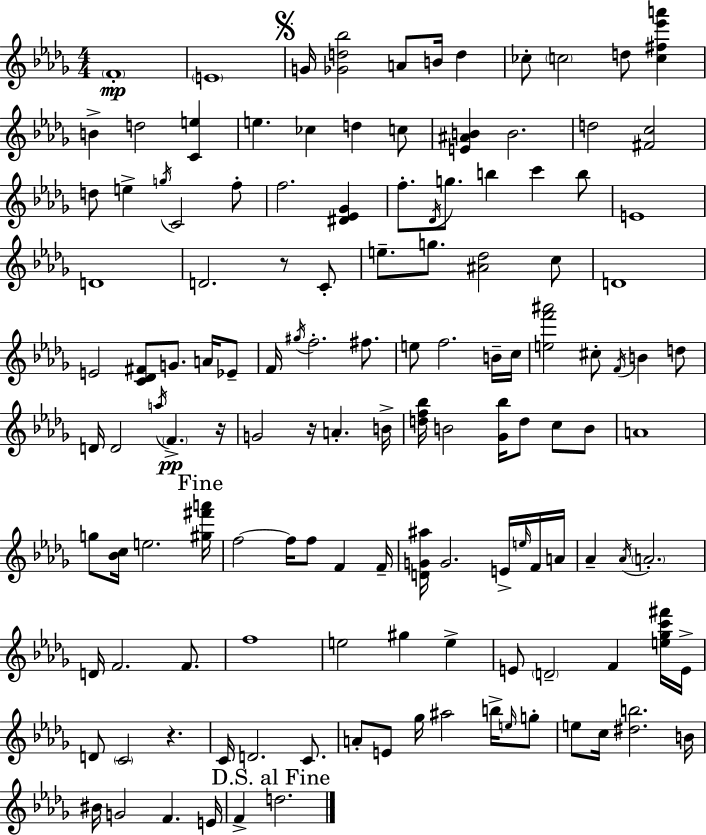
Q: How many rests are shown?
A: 4